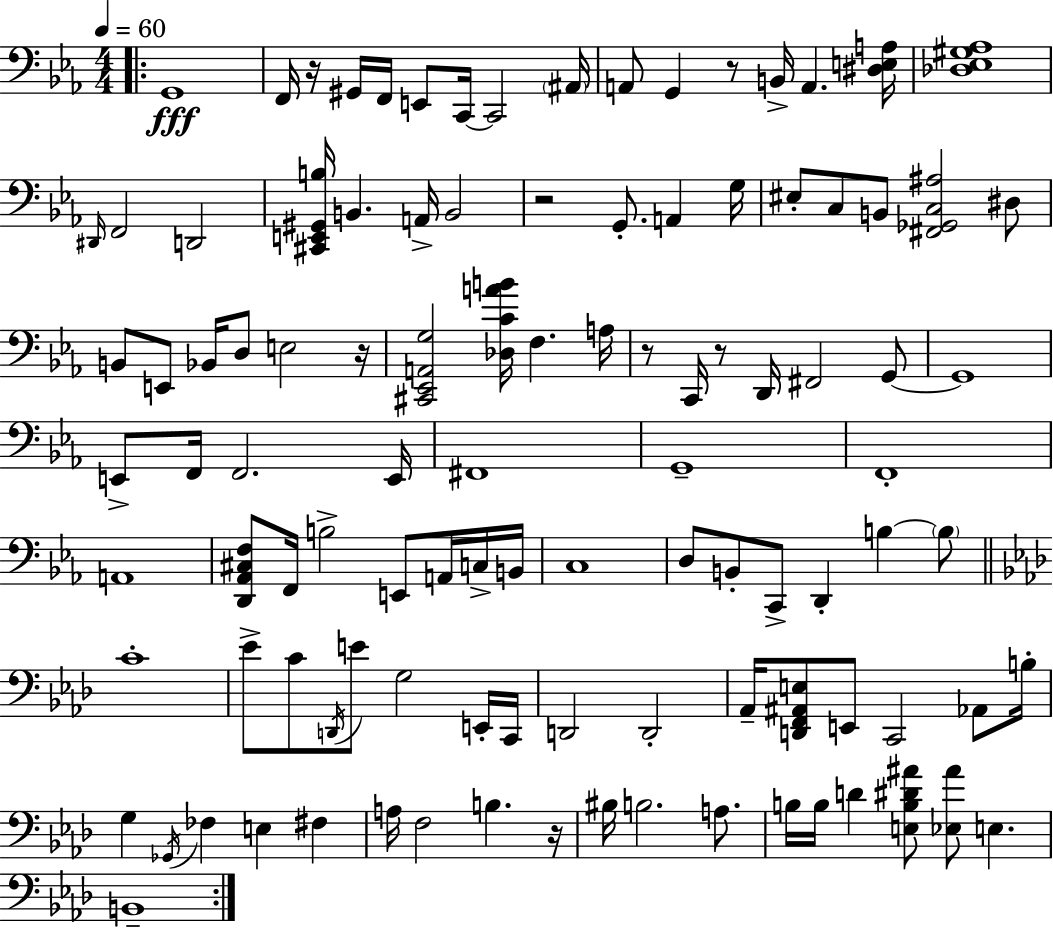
{
  \clef bass
  \numericTimeSignature
  \time 4/4
  \key c \minor
  \tempo 4 = 60
  \repeat volta 2 { \bar ".|:" g,1\fff | f,16 r16 gis,16 f,16 e,8 c,16~ c,2 \parenthesize ais,16 | a,8 g,4 r8 b,16-> a,4. <dis e a>16 | <des ees gis aes>1 | \break \grace { dis,16 } f,2 d,2 | <cis, e, gis, b>16 b,4. a,16-> b,2 | r2 g,8.-. a,4 g16 | eis8-. c8 b,8 <fis, ges, c ais>2 dis8 | \break b,8 e,8 bes,16 d8 e2 r16 | <cis, ees, a, g>2 <des c' a' b'>16 f4. a16 | r8 c,16 r8 d,16 fis,2 g,8~ | g,1 | \break e,8-> f,16 f,2. e,16 | fis,1 | g,1-- | f,1-. | \break a,1 | <d, aes, cis f>8 f,16 b2-> e,8 a,16 c16-> b,16 | c1 | d8 b,8-. c,8-> d,4-. b4~ \parenthesize b8 | \break \bar "||" \break \key f \minor c'1-. | ees'8-> c'8 \acciaccatura { d,16 } e'8 g2 e,16-. c,16 | d,2 d,2-. | aes,16-- <d, f, ais, e>8 e,8 c,2 aes,8 b16-. | \break g4 \acciaccatura { ges,16 } fes4 e4 fis4 | a16 f2 b4. r16 | bis16 b2. a8. | b16 b16 d'4 <e b dis' ais'>8 <ees ais'>8 e4. | \break b,1-- | }
}